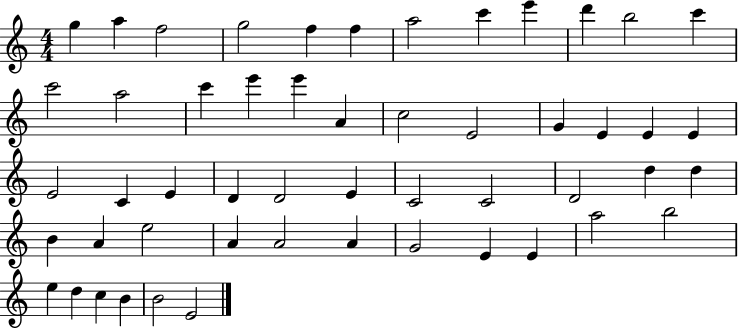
G5/q A5/q F5/h G5/h F5/q F5/q A5/h C6/q E6/q D6/q B5/h C6/q C6/h A5/h C6/q E6/q E6/q A4/q C5/h E4/h G4/q E4/q E4/q E4/q E4/h C4/q E4/q D4/q D4/h E4/q C4/h C4/h D4/h D5/q D5/q B4/q A4/q E5/h A4/q A4/h A4/q G4/h E4/q E4/q A5/h B5/h E5/q D5/q C5/q B4/q B4/h E4/h